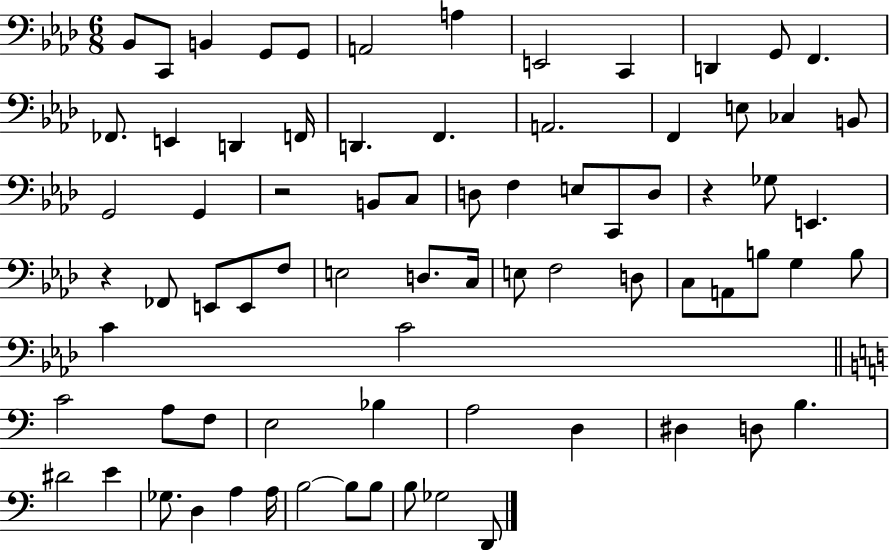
X:1
T:
M:6/8
L:1/8
K:Ab clef=bass
B,, C,, =B,,2 G,, G,, | =A,,4 =A,2 | =E,,4 C,,2 | =D,,2 G,, F,,3 |
_F,,3/2 =E,,2 =D,,2 =F,,/2 | =D,,3 F,,3 | =A,,6 | F,,2 =E, _C,2 =B,, |
G,,4 G,,2 | z4 =B,, C, | =D, F,2 =E, C,, =D, | z2 _G, =E,,3 |
z2 _F,, =E,, =E,, =F, | =E,4 =D,3/2 C,/2 | =E, F,4 =D, | C, =A,, =B, G,2 =B, |
C2 C4 ||
K:C clef=bass
C4 A, F, | E,4 _B,2 | A,4 D,2 | ^D,2 =D, B,3 |
^D4 E2 | _G,3/2 D,2 A,2 A,/2 | B,4- B, B, | B, _G,4 D,, |]